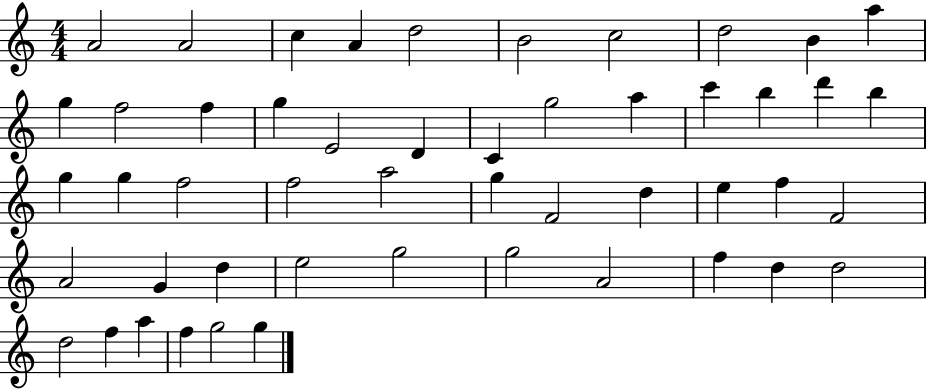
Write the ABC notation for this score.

X:1
T:
M:4/4
L:1/8
K:C
A4 A4 | c2 A2 d4 | B4 c4 | d4 B2 a2 |
g2 f4 f2 | g2 E4 D2 | C2 g4 a2 | c'2 b2 d'2 b2 |
g2 g2 f4 | f4 a4 | g2 F4 d2 | e2 f2 F4 |
A4 G2 d2 | e4 g4 | g4 A4 | f2 d2 d4 |
d4 f2 a2 | f2 g4 g2 |]